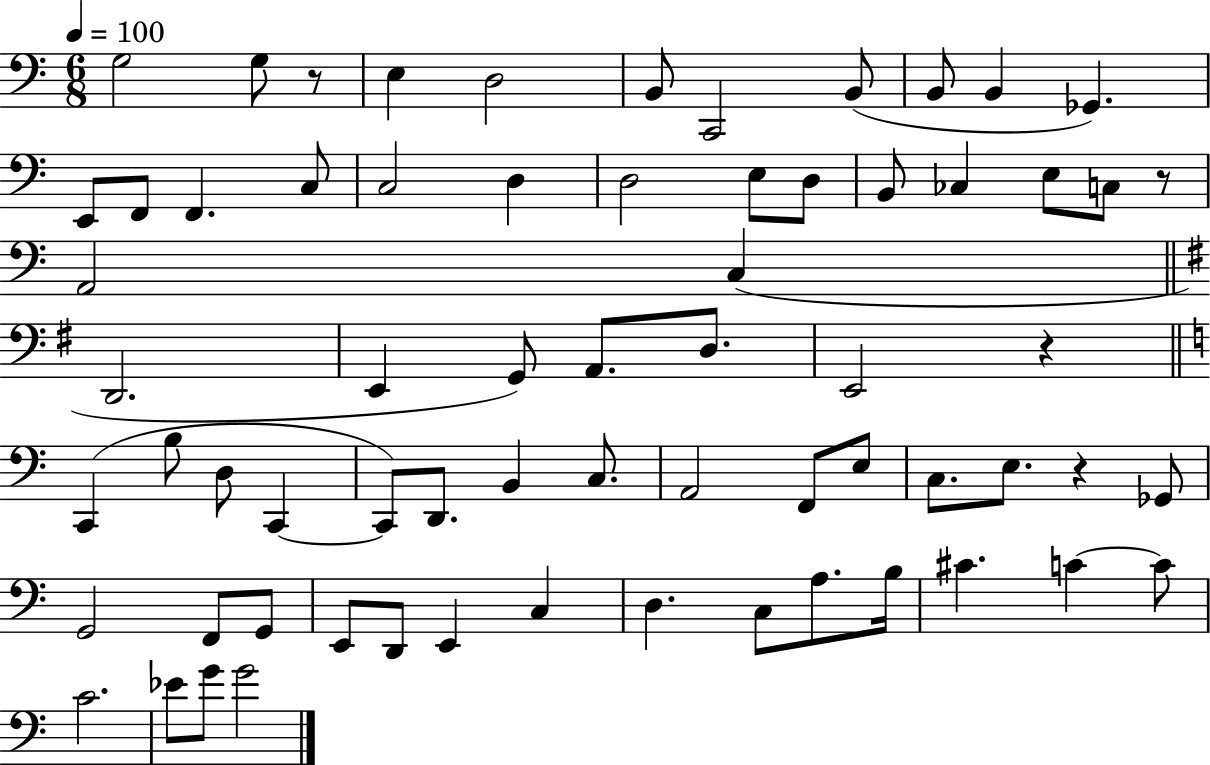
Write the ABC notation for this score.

X:1
T:
M:6/8
L:1/8
Q:1/4=100
K:C clef=bass
G,4 G, z | E,2 D,4 | B,, C,,4 (B,, | B,, B,,2 _G,,3) |
E,, F,, F,,3 C, | C,4 D,2 | D,4 E, D, | B,, _C,2 E, =C, z |
A,,4 (C,2 ||
K:G clef=bass
D,,6 | E,,2 G,,) A,,3/2 D,3/2 | E,,4 z2 ||
K:C clef=bass
(C,,2 B, D, C,,2- | C,,) D,,3/2 B,,2 C,3/2 | A,,4 F,, E, | C,3/2 E,3/2 z2 _G,, |
G,,4 F,, G,, | E,, D,, E,,2 C,2 | D,3 C, A,3/2 B,/2 | ^C3 =C2- =C |
C6 | _E G G4 |]